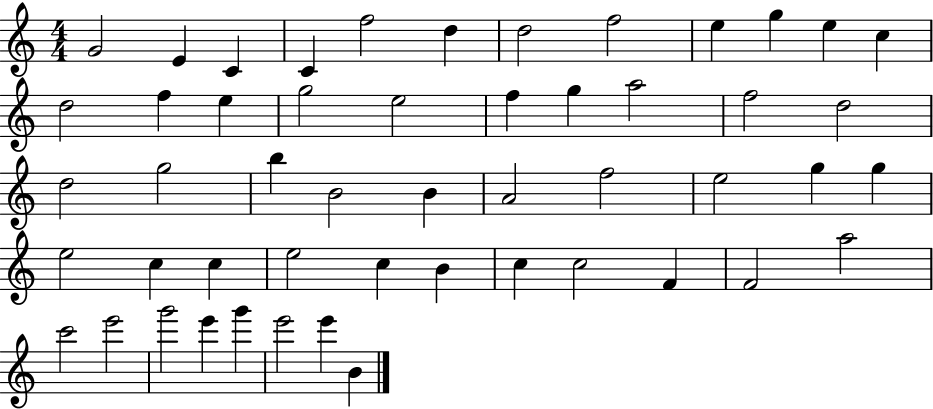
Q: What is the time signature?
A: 4/4